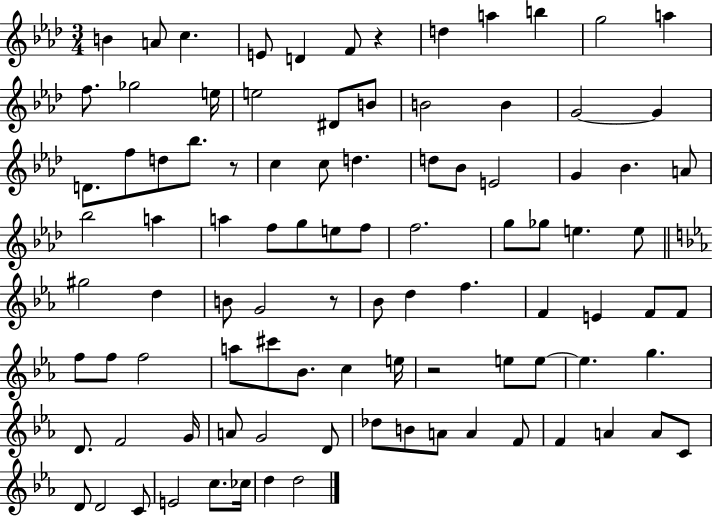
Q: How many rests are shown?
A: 4